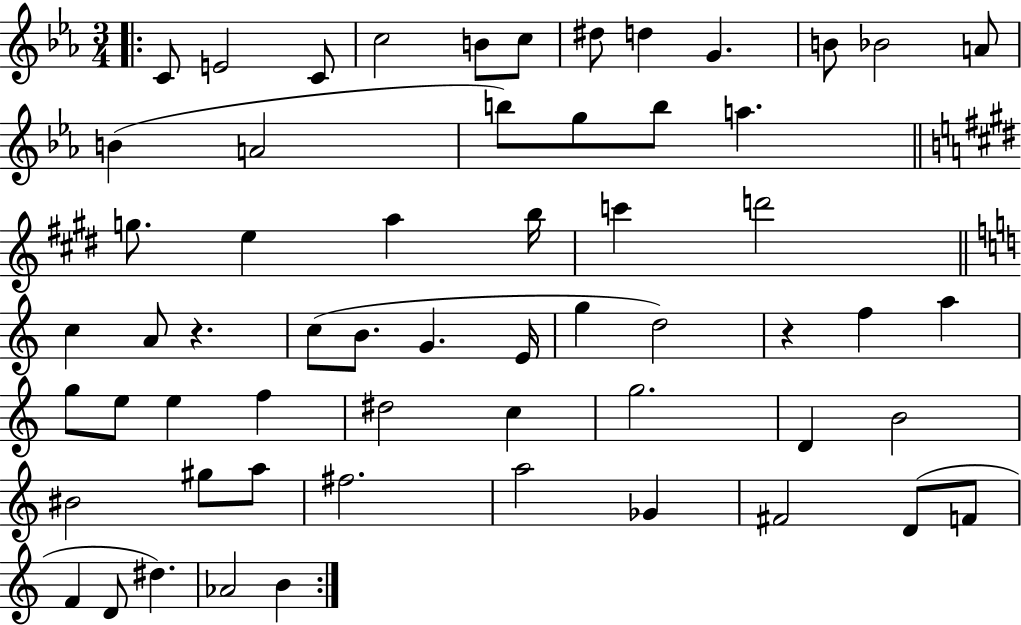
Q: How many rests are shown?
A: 2